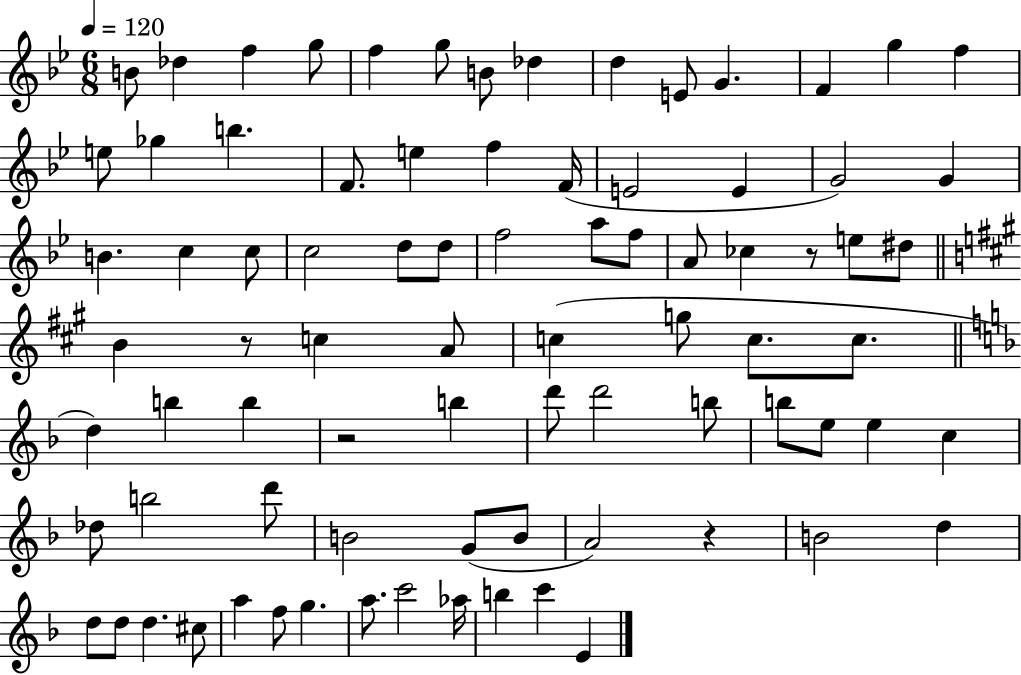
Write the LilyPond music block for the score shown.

{
  \clef treble
  \numericTimeSignature
  \time 6/8
  \key bes \major
  \tempo 4 = 120
  b'8 des''4 f''4 g''8 | f''4 g''8 b'8 des''4 | d''4 e'8 g'4. | f'4 g''4 f''4 | \break e''8 ges''4 b''4. | f'8. e''4 f''4 f'16( | e'2 e'4 | g'2) g'4 | \break b'4. c''4 c''8 | c''2 d''8 d''8 | f''2 a''8 f''8 | a'8 ces''4 r8 e''8 dis''8 | \break \bar "||" \break \key a \major b'4 r8 c''4 a'8 | c''4( g''8 c''8. c''8. | \bar "||" \break \key d \minor d''4) b''4 b''4 | r2 b''4 | d'''8 d'''2 b''8 | b''8 e''8 e''4 c''4 | \break des''8 b''2 d'''8 | b'2 g'8( b'8 | a'2) r4 | b'2 d''4 | \break d''8 d''8 d''4. cis''8 | a''4 f''8 g''4. | a''8. c'''2 aes''16 | b''4 c'''4 e'4 | \break \bar "|."
}